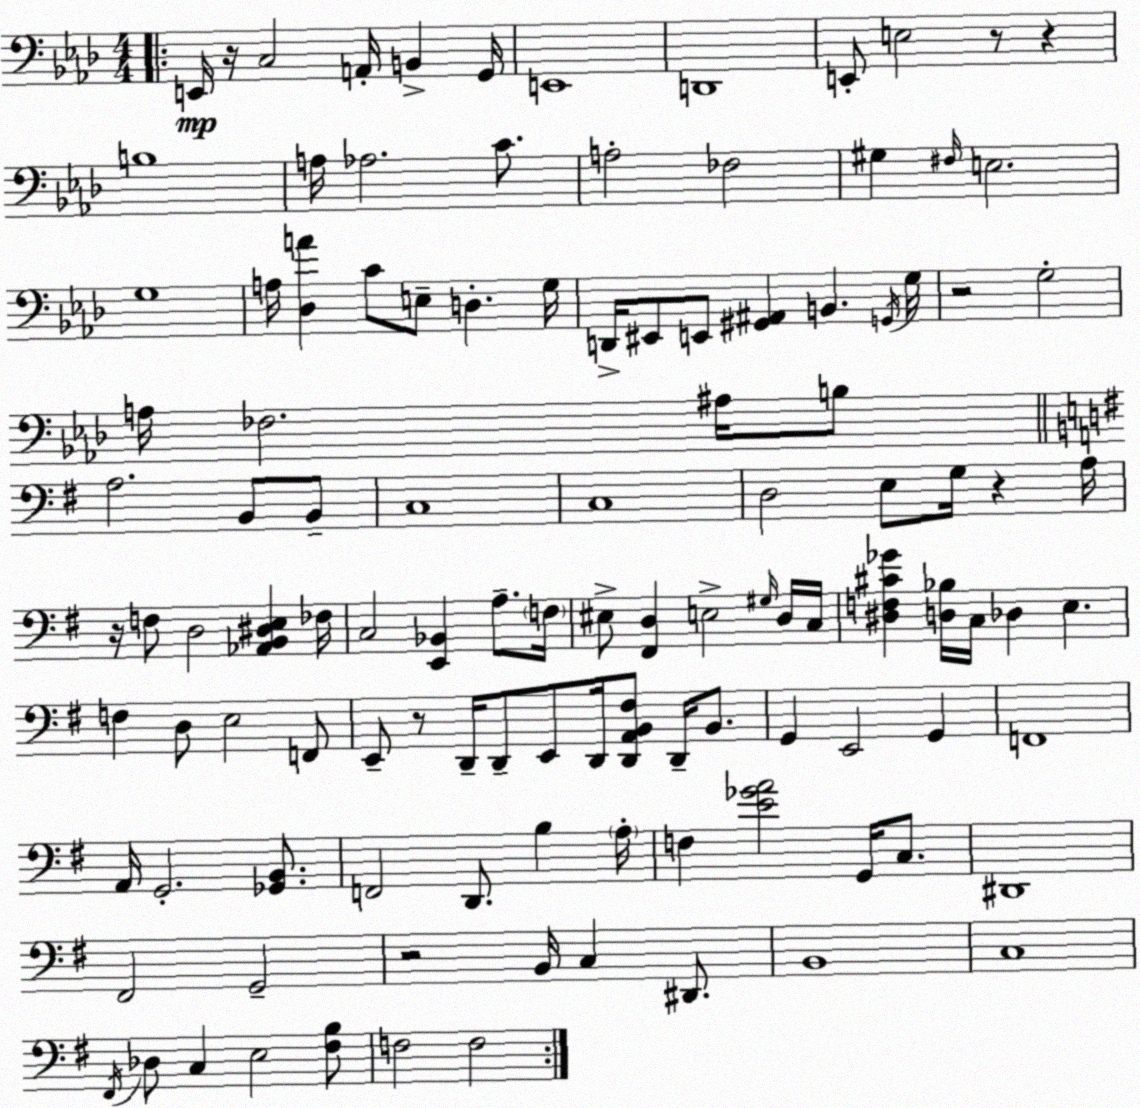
X:1
T:
M:4/4
L:1/8
K:Ab clef=bass
|: !mp!=E,,/2 z/2 C,4 .=A,,/2 !accent!=B,,2 G,,/2 | =E,,8 | =D,,8 | .=E,, =E,4 z z2 |
=B,8 | =A,/2 _A,6 C3/2 | .=A,4 _F,4 | ^G,2 {^F,/2} =E,6 |
G,8 | =A,/2 [D,=A]2 C !tenuto!=E, .=D,3 G,/2 | !accent!=D,,/2 ^E,, =E,, [^G,,^A,,]2 =B,,3 {/=G,,/2} =G,/2 | z4 .G,4 |
=A,/2 _F,6 ^A,/2 =B, ||
K:G clef=bass
A,6 B,, !tenuto!B,, | C,8 | C,8 | D,4 E, G,/2 z2 A,/2 |
z/2 =F, D,4 [_A,,B,,^D,E,]2 _F,/2 | C,4 [E,,_B,,]2 !tenuto!A,3/2 =F,/2 | !accent!^E, [F,,D,]2 !accent!=E,4 {^G,/2} D,/2 C,/2 | [^D,=F,^C_G]2 [=D,_B,]/2 =C,/2 _D,2 E,3 |
=F,2 D, E,4 =F,, | !tenuto!E,, z !tenuto!D,,/2 !tenuto!D,, E,, D,,/2 [D,,A,,B,,F,] !tenuto!D,,/2 B,,3/2 | G,,2 E,,4 G,,2 | =F,,8 |
A,,/2 .G,,6 [_G,,B,,]3/2 | =F,,4 D,,3/2 B,2 .A,/2 | =F,2 [E_GA]4 =G,,/2 C,3/2 | ^D,,8 |
F,,4 !tenuto!G,,4 | z4 B,,/2 C,2 ^D,,3/2 | B,,8 | C,8 |
{/F,,/2} _D, C,2 E,4 [F,B,] | =F,4 =F,4 :|